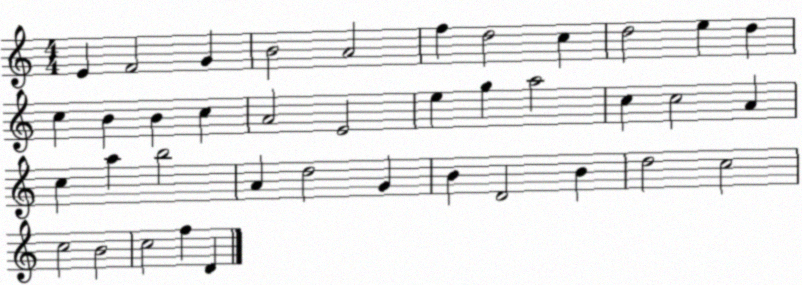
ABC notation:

X:1
T:
M:4/4
L:1/8
K:C
E2 F4 G2 | B4 A4 | f2 d4 c2 | d4 e2 d2 |
c2 B2 B2 c2 | A4 E4 | e2 g2 a4 | c2 c4 A2 |
c2 a2 b4 | A2 d4 G2 | B2 D4 B2 | d4 c4 |
c4 B4 | c4 f2 D2 |]